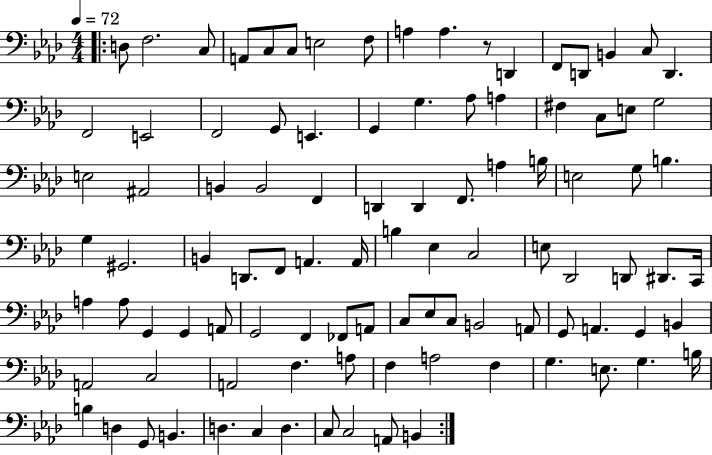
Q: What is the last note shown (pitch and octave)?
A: B2